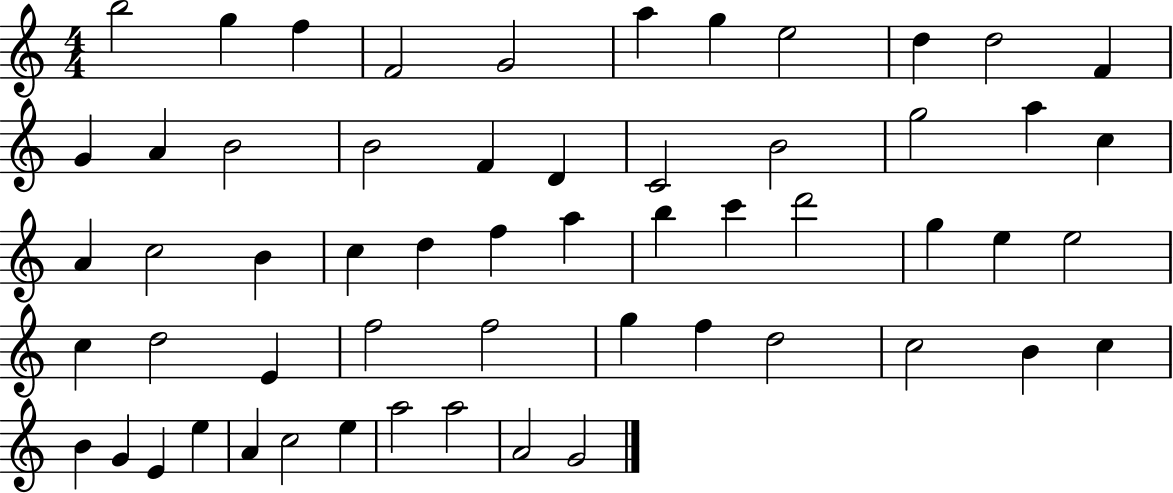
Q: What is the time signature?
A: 4/4